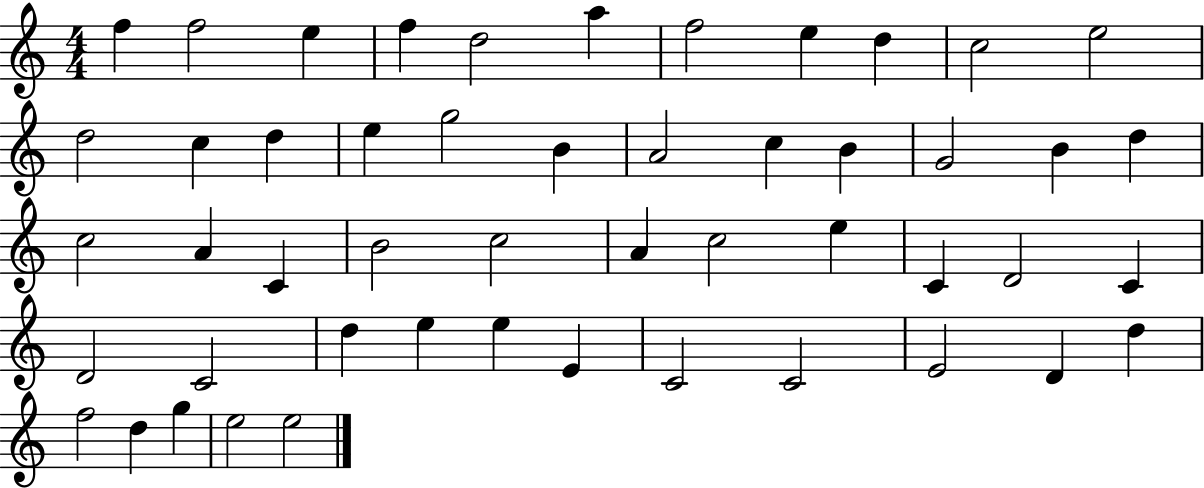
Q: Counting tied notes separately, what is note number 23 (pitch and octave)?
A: D5